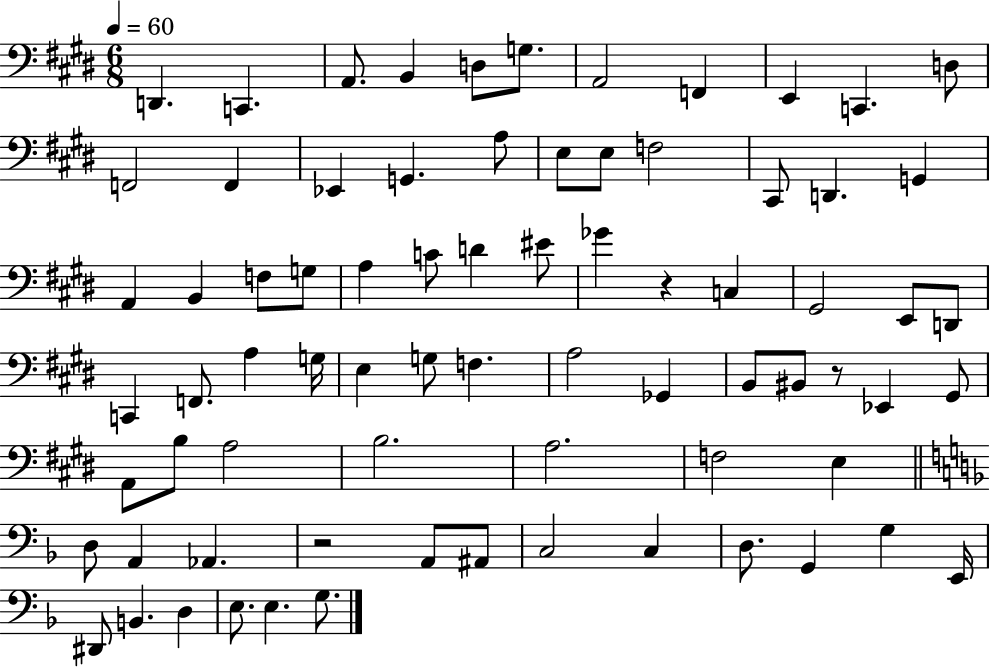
{
  \clef bass
  \numericTimeSignature
  \time 6/8
  \key e \major
  \tempo 4 = 60
  d,4. c,4. | a,8. b,4 d8 g8. | a,2 f,4 | e,4 c,4. d8 | \break f,2 f,4 | ees,4 g,4. a8 | e8 e8 f2 | cis,8 d,4. g,4 | \break a,4 b,4 f8 g8 | a4 c'8 d'4 eis'8 | ges'4 r4 c4 | gis,2 e,8 d,8 | \break c,4 f,8. a4 g16 | e4 g8 f4. | a2 ges,4 | b,8 bis,8 r8 ees,4 gis,8 | \break a,8 b8 a2 | b2. | a2. | f2 e4 | \break \bar "||" \break \key f \major d8 a,4 aes,4. | r2 a,8 ais,8 | c2 c4 | d8. g,4 g4 e,16 | \break dis,8 b,4. d4 | e8. e4. g8. | \bar "|."
}